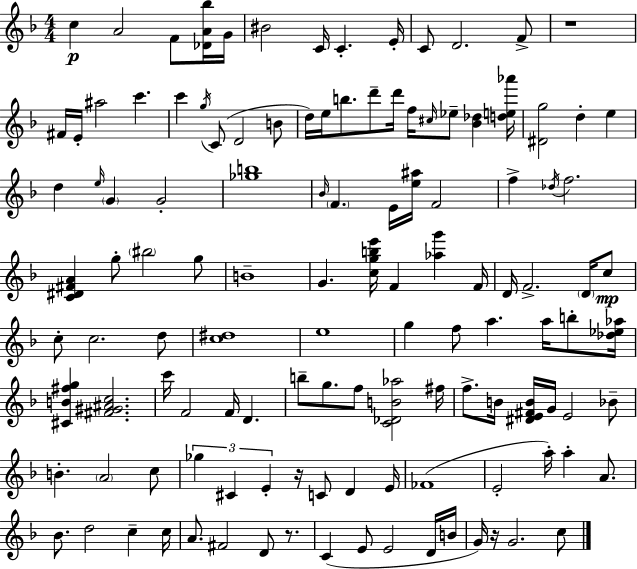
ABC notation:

X:1
T:
M:4/4
L:1/8
K:Dm
!p!c2 A4 F [_DAb]/2 G/2 | ^B4 C/2 .C3 .E/2 | C D6 !accent!F | z8 |
^F/2 .E/2 ^a4 c'3 | c'2 {/g/2} (C D4 =B | d/2) e/2 =b3/2 !tenuto!d' d'/2 f/2 {^c/2} !tenuto!_e [_B_d]2 [=d=e_a']/2 | [^Dg]4 .=d2 e2 |
d2 {e/2} G2 .G4 | [_g=b]8 | {B/2} F3 E/2 [e^a]/2 F4 | !accent!f2 {/_d/2} f6 |
[C^D^FA]2 .g ^b4 g | !tenuto!=B8 | G3 [cg=be']/2 F2 [_ag']2 F/2 | D/2 !accent!F6 D/2 !mp!c |
.c c6 d | [c^d]8 | e8 | g2 f a3 a/2 .=b [_d_e_a]/2 |
[^C=B^fg]2 [^F^G^A=c]6 | c'/2 F4 F/2 D3 | !tenuto!=b g3/2 f [C_D=B_a]4 ^f/2 | !accent!f3/2 =B/2 [^DE^F=B]/2 G/2 E4 !tenuto!_B |
.=B3 A4 c | (3_g2 ^C2 .E2 z/2 =C D2 E/2 | (_F8 | .E4 .a/2) .a2 A3/2 |
B3/2 d4 !tenuto!c2 c/2 | A3/2 ^F4 D z3/2 | (C2 E E4 D/2 =B/2 | G/2) z/2 G6 c |]